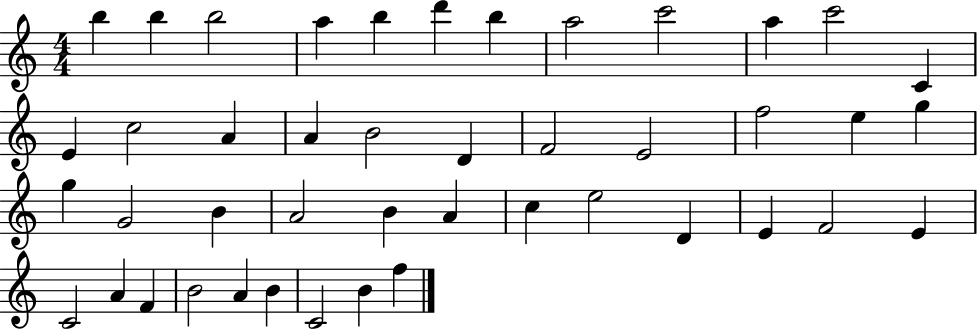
B5/q B5/q B5/h A5/q B5/q D6/q B5/q A5/h C6/h A5/q C6/h C4/q E4/q C5/h A4/q A4/q B4/h D4/q F4/h E4/h F5/h E5/q G5/q G5/q G4/h B4/q A4/h B4/q A4/q C5/q E5/h D4/q E4/q F4/h E4/q C4/h A4/q F4/q B4/h A4/q B4/q C4/h B4/q F5/q